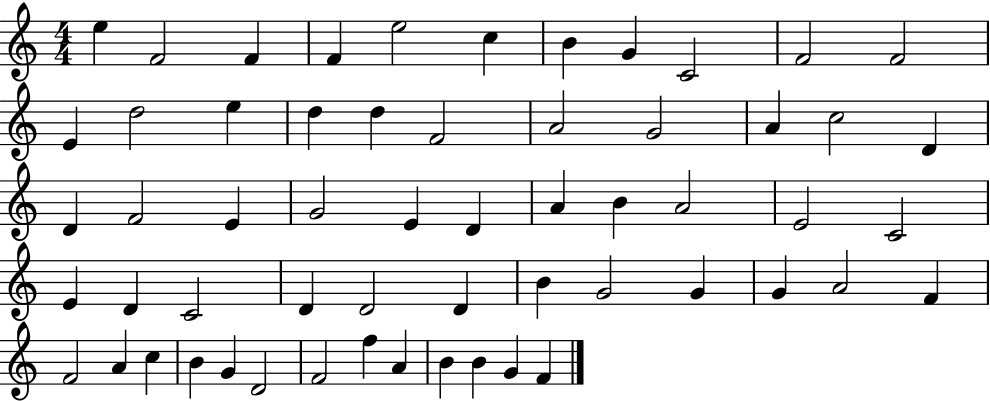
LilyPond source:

{
  \clef treble
  \numericTimeSignature
  \time 4/4
  \key c \major
  e''4 f'2 f'4 | f'4 e''2 c''4 | b'4 g'4 c'2 | f'2 f'2 | \break e'4 d''2 e''4 | d''4 d''4 f'2 | a'2 g'2 | a'4 c''2 d'4 | \break d'4 f'2 e'4 | g'2 e'4 d'4 | a'4 b'4 a'2 | e'2 c'2 | \break e'4 d'4 c'2 | d'4 d'2 d'4 | b'4 g'2 g'4 | g'4 a'2 f'4 | \break f'2 a'4 c''4 | b'4 g'4 d'2 | f'2 f''4 a'4 | b'4 b'4 g'4 f'4 | \break \bar "|."
}